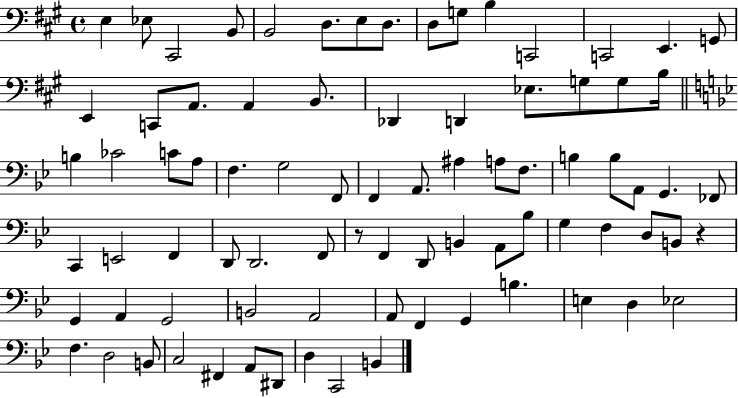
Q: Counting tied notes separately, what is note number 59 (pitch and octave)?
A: G2